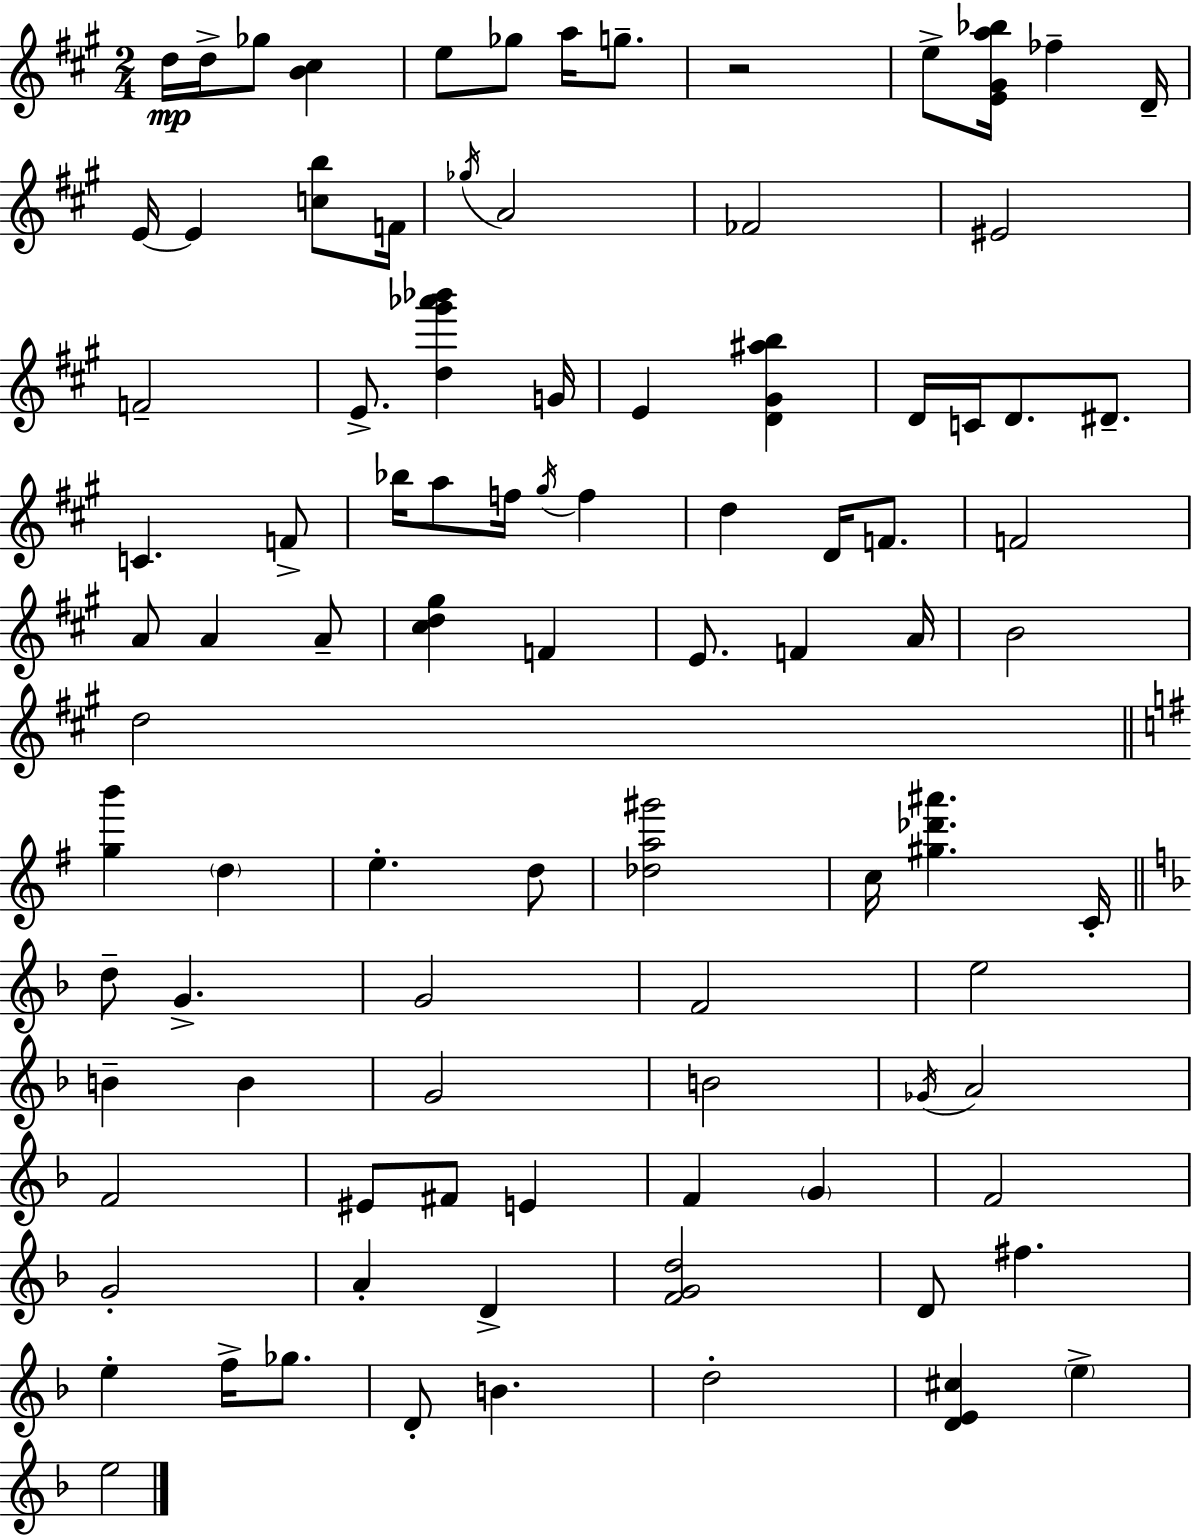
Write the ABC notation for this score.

X:1
T:
M:2/4
L:1/8
K:A
!mp!d/2 !accent!d/2 _g [Bc]2 | e _g a/2 !tenuto!=g3/2 | z4 | !accent!e [EGa_b]/2 !tenuto!_f2 !tenuto!D/2 |
E/2- E2 [=cb] =F/2 | {/_g/2} A4 | _F4 | ^E4 |
!tenuto!=F4 | !accent!E3/2 [dg'_a'_b']2 =G/2 | E2 [DG^ab]2 | D/2 =C/2 D3/2 !tenuto!^D3/2 |
=C3 !accent!=F | _b/2 a =f/2 {/g/2} =f2 | d2 D/2 =F3/2 | =F4 |
A A2 !tenuto!A | [cdg]2 =F2 | E3/2 =F2 A/2 | B4 |
d4 ||
K:Em
[gb']2 d2 | .e3 d | [_da^g']4 | c/2 [^g_d'^a']3 .C/2 ||
K:F
!tenuto!d !accent!G3 | G4 | F4 | e4 |
!tenuto!=B2 =B2 | G4 | =B4 | {/_G/2} A4 |
F4 | ^E ^F =E2 | F2 G2 | F4 |
.G4 | .A2 !accent!D2 | [FGd]4 | D ^f3 |
.e2 !accent!f/2 _g3/2 | .D =B3 | .d4 | [DE^c]2 !accent!e2 |
e4 |]